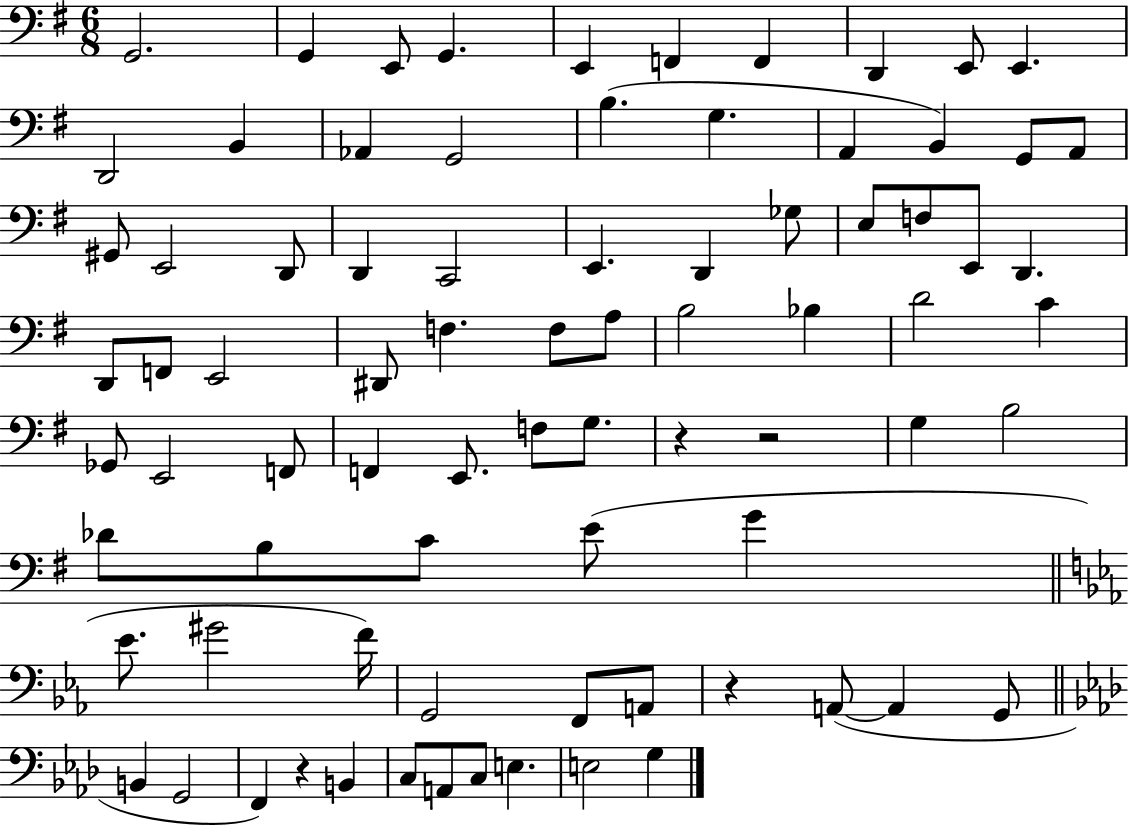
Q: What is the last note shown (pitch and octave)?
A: G3